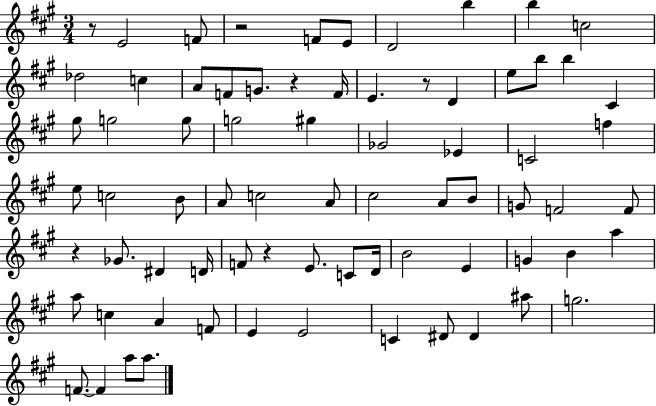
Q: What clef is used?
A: treble